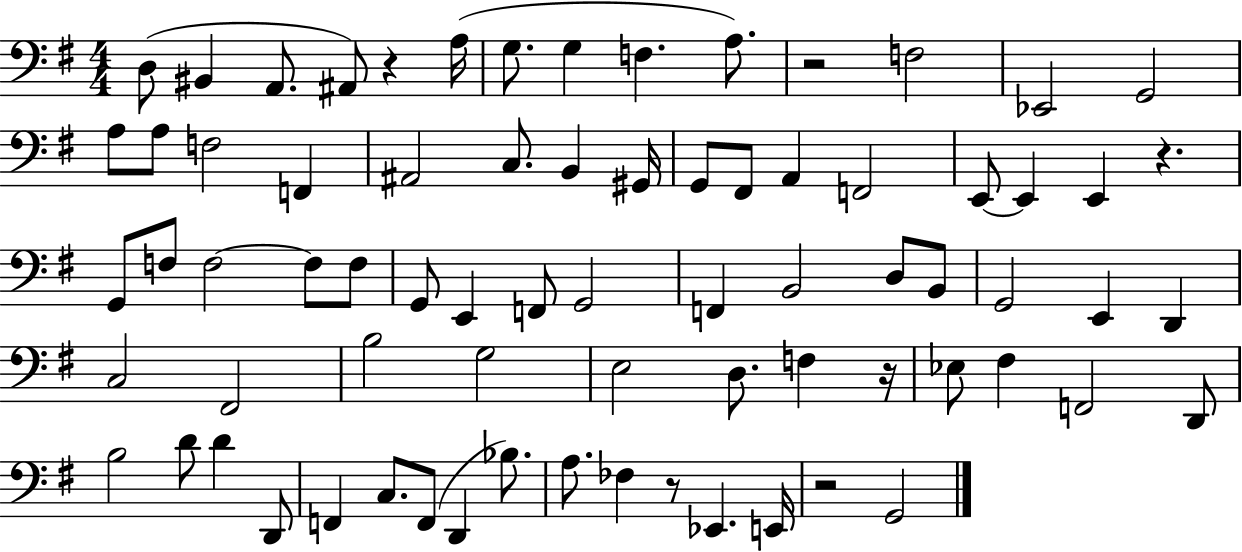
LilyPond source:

{
  \clef bass
  \numericTimeSignature
  \time 4/4
  \key g \major
  d8( bis,4 a,8. ais,8) r4 a16( | g8. g4 f4. a8.) | r2 f2 | ees,2 g,2 | \break a8 a8 f2 f,4 | ais,2 c8. b,4 gis,16 | g,8 fis,8 a,4 f,2 | e,8~ e,4 e,4 r4. | \break g,8 f8 f2~ f8 f8 | g,8 e,4 f,8 g,2 | f,4 b,2 d8 b,8 | g,2 e,4 d,4 | \break c2 fis,2 | b2 g2 | e2 d8. f4 r16 | ees8 fis4 f,2 d,8 | \break b2 d'8 d'4 d,8 | f,4 c8. f,8( d,4 bes8.) | a8. fes4 r8 ees,4. e,16 | r2 g,2 | \break \bar "|."
}